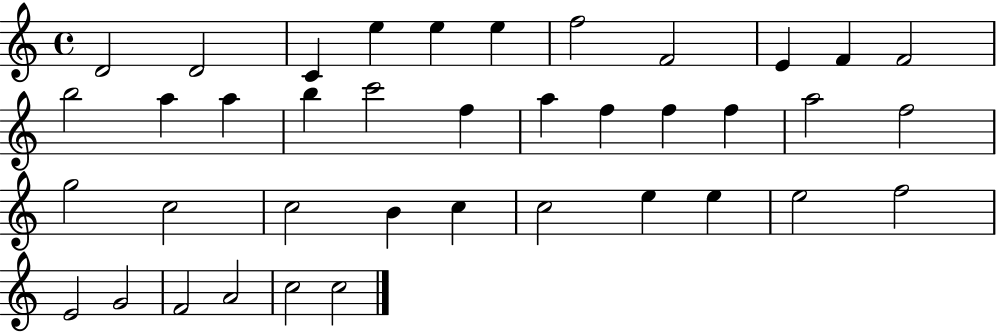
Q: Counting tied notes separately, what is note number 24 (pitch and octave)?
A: G5